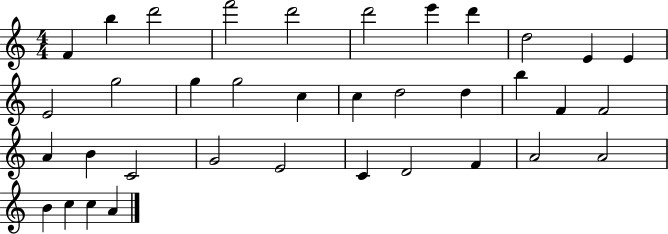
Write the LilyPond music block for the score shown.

{
  \clef treble
  \numericTimeSignature
  \time 4/4
  \key c \major
  f'4 b''4 d'''2 | f'''2 d'''2 | d'''2 e'''4 d'''4 | d''2 e'4 e'4 | \break e'2 g''2 | g''4 g''2 c''4 | c''4 d''2 d''4 | b''4 f'4 f'2 | \break a'4 b'4 c'2 | g'2 e'2 | c'4 d'2 f'4 | a'2 a'2 | \break b'4 c''4 c''4 a'4 | \bar "|."
}